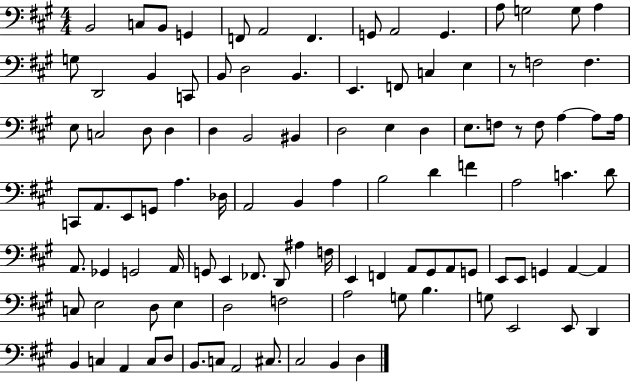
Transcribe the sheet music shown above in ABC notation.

X:1
T:
M:4/4
L:1/8
K:A clef=bass
B,,4 =C, B,, =G,,2 | =F,, A,,4 =F,,3 | =G,, A,,4 =G,,3 | A, =G,4 =G, A,2 |
=G, D,,4 B,,2 =C,, | B,, D,4 B,,3 | E,,3 =F,, =C,2 E,2 | z =F,4 =F,3 |
E, =C,4 D, D,2 | D,2 B,,4 ^B,,2 | D,4 E,2 D,2 | E,3/2 =F, z =F, A,2- A, A,/2 |
=C,, A,,3/2 E,, =G,, A,3 _D,/2 | A,,4 B,,2 A,2 | B,4 D2 =F2 | A,4 =C3 D |
A,,3/2 _G,,2 =G,,4 A,,/2 | =G,, E,,2 _F,,3/2 D,, ^A,2 =F,/2 | E,,2 =F,,2 A,, G,, A,, =G,, | E,, E,, =G,,2 A,,2- A,,2 |
=C, E,4 D, E,2 | D,4 =F,4 | A,4 =G, B,3 | =G, E,,4 E,, D,,2 |
B,,2 =C,2 A,,2 =C, D, | B,,3/2 =C, A,,4 ^C,3/2 | C,4 B,,2 D,2 |]